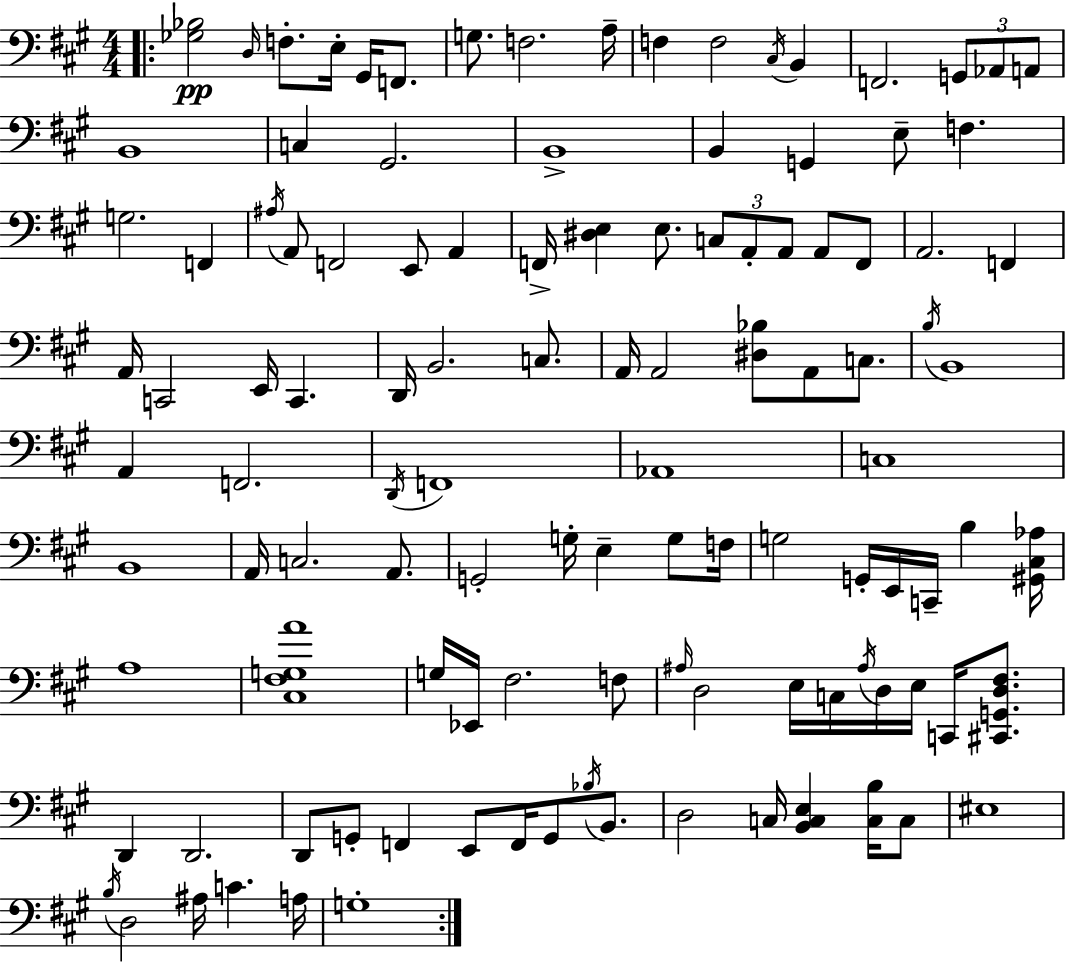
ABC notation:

X:1
T:
M:4/4
L:1/8
K:A clef=bass
|: !pp![_G,_B,]4 {D,/2} .=F,3/2 .E,/2 ^G,,/2 =F,,3/2 | =G,3/2 =F,6 !tenuto!A,/2 | =F,2 =F,4 {/C,/2} B,,2 | =F,,6 (3=G,, _A,, =A,, |
B,,8 | =C,2 G,,6 | !accent!B,,8 | B,,2 =G,,2 !tenuto!E, =F,3 |
=G,6 =F,,2 | {/^A,/2} =A,, =F,,4 E,, =A,,2 | !accent!=F,,/2 [^D,E,]2 E,3/2 (3=C, .A,, A,, A,, =F,, | A,,6 =F,,2 |
A,,/2 =C,,4 E,,/2 =C,,3 | D,,/2 B,,6 =C,3/2 | A,,/2 A,,4 [^D,_B,] A,, =C,3/2 | {/B,/2} B,,8 |
A,,2 =F,,6 | {/D,,/2} =F,,8 | _A,,8 | =C,8 |
B,,8 | A,,/2 =C,6 A,,3/2 | .=G,,4 .=G,/2 !tenuto!E,2 =G, =F,/2 | =G,4 .=G,,/2 E,,/2 !tenuto!=C,,/2 B,2 [^G,,^C,_A,]/2 |
A,8 | [C,F,=G,A]8 | =G,/2 _E,,/2 F,6 =F, | {^A,/2} D,4 E,/2 =C,/2 {/^A,/2} D,/2 E,/2 =C,,/2 [^C,,=G,,D,F,]3/2 |
D,,2 D,,6 | D,, .=G,, =F,,2 E,, =F,,/2 =G,, {/_B,/2} =B,,3/2 | D,4 =C,/2 [B,,=C,E,]2 [=C,B,]/2 =C, | ^E,8 |
{/B,/2} D,4 ^A,/2 =C3 =A,/2 | .=G,8 :|